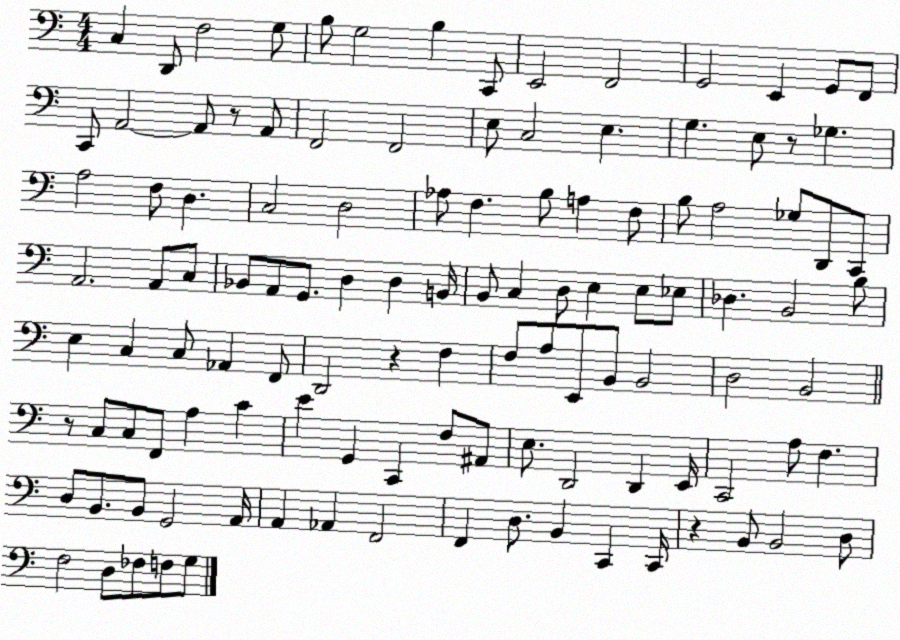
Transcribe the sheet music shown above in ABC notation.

X:1
T:
M:4/4
L:1/8
K:C clef=bass
C,2 D,, F,4 G, | B, G,4 B,2 C,, | E,,4 F,,4 | G,,4 E,,2 G,, F,, |
C,, A,,4- A,, z A,, | F,,4 F,,4 | E, C,4 E,3 | G,3 E, z _G,3 |
A,4 F, D,3 | C,4 D,4 | _A, F,3 B, =A,2 F, | B, A,4 _G, D,, C,, |
A,,6 A,, C, | _B,, A,, G,,3/2 D,2 D,2 =B,,/2 | B,, C,2 D, E,2 E, _E, | _D,3 B,,4 B, |
E,2 C,2 C, _A,,2 F,, | D,,4 z2 F,2 | F, A, E,, B,, B,,4 | D,4 B,,4 ||
K:C clef=bass
z C, C, F,, A,2 C2 | E2 G,,2 C,,2 F, ^A,, | E,3/2 D,,4 D,,2 E,,/2 | C,,4 A, F,3 |
D, B,,3/2 B,, G,,4 A,,/2 | A,,2 _A,,2 F,,4 | F,,2 D,3/2 B,,2 C,,2 C,,/2 | z2 B,, B,,4 D, |
F,4 D, _F, =F, G, |]